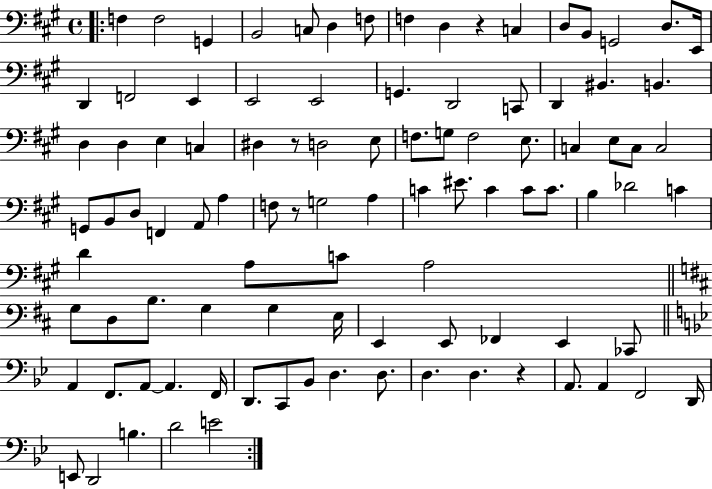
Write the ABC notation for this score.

X:1
T:
M:C
L:1/8
K:A clef=bass
|: =F,2 =F,4 =G,,2 | B,,4 =C, D,2 =F, | =F,2 D,2 z2 =C,2 | D, B,, =G,,4 D,3/2 E,,/2 |
D,,2 =F,,4 E,,2 | E,,4 E,,4 | =G,,3 D,,4 =C,, | D,,2 ^B,,3 =B,,3 |
D,2 D,2 E,2 =C,2 | ^D,2 z =D,4 E, | =F,3/2 =G, =F,4 E,3/2 | =C,2 E, =C, =C,4 |
=G,, B,, D, =F,,2 A,, A,2 | =F, z =G,4 A,2 | =C2 ^E3/2 =C2 =C =C3/2 | B,2 _D4 =C2 |
D2 A, =C A,4 ||
K:D clef=bass
G, D, B,3/2 G,2 G,2 E,/2 | E,,2 E,, _F,,2 E,,2 _C,, ||
K:Gm clef=bass
A,,2 F,,3/2 A,,- A,,3 F,,/2 | D,,3/2 C,, B,, D,3 D,3/2 | D,3 D,3 z2 | A,,3/2 A,,2 F,,4 D,,/2 |
=E,, D,,4 =B,3 | D4 =E4 :|